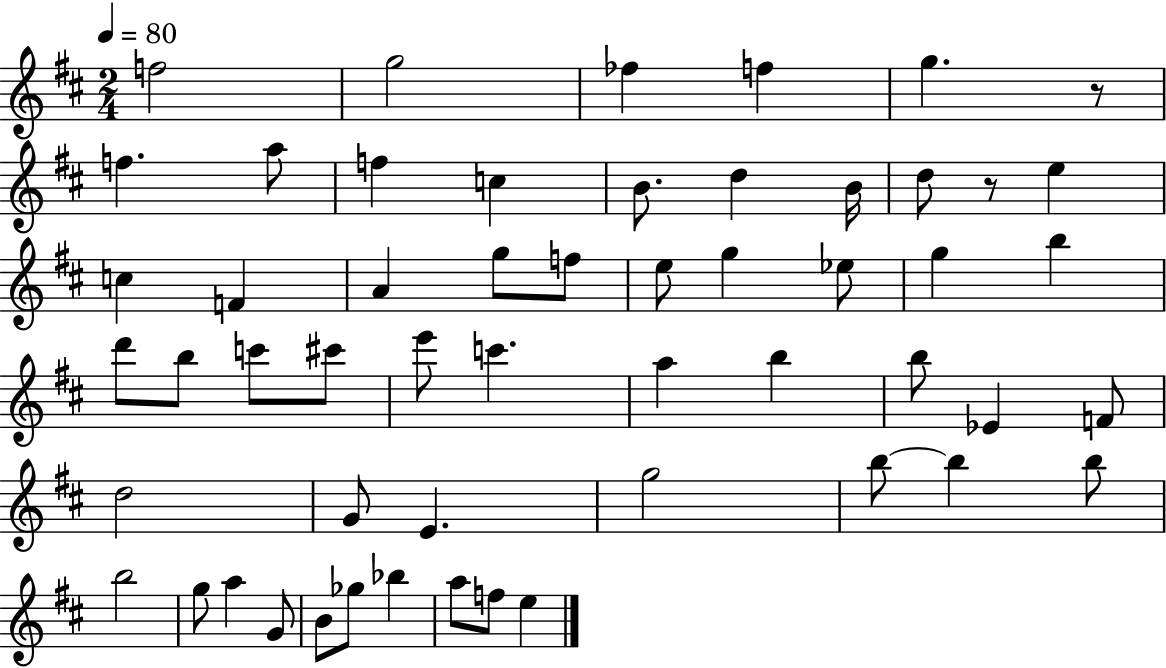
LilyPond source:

{
  \clef treble
  \numericTimeSignature
  \time 2/4
  \key d \major
  \tempo 4 = 80
  f''2 | g''2 | fes''4 f''4 | g''4. r8 | \break f''4. a''8 | f''4 c''4 | b'8. d''4 b'16 | d''8 r8 e''4 | \break c''4 f'4 | a'4 g''8 f''8 | e''8 g''4 ees''8 | g''4 b''4 | \break d'''8 b''8 c'''8 cis'''8 | e'''8 c'''4. | a''4 b''4 | b''8 ees'4 f'8 | \break d''2 | g'8 e'4. | g''2 | b''8~ b''4 b''8 | \break b''2 | g''8 a''4 g'8 | b'8 ges''8 bes''4 | a''8 f''8 e''4 | \break \bar "|."
}